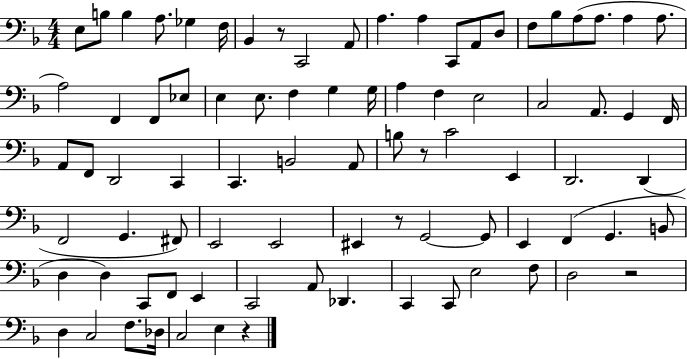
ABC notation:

X:1
T:
M:4/4
L:1/8
K:F clef=bass
E, =B, =B,2 A,3/2 _G,2 F,/2 | B,,2 z C,,4 A,, | A,3 A,2 C,, A,, D, | F, B, (A, A,3/2 A,2 A,3/2 |
A,4) F,,2 F,, _E, | E,2 E,3/2 F,2 G,2 G,/2 | A,2 F,2 E,4 | C,4 A,,3/2 G,,2 F,,/2 |
A,, F,, D,,4 C,,2 | C,,3 =B,,4 A,, | =B, z C4 E,,2 | D,,6 (D,,2 |
F,,4 G,,3 ^F,,) | E,,4 E,,4 | ^E,,2 z G,,4- G,, | E,,2 (F,,2 G,,3 =B,, |
D,2 D,2) C,, F,, E,,2 | C,,4 A,, _D,,3 | C,,2 C,, E,4 F, | D,4 z4 |
D,2 C,4 F,3/2 _D,/2 | C,4 E,2 z2 |]